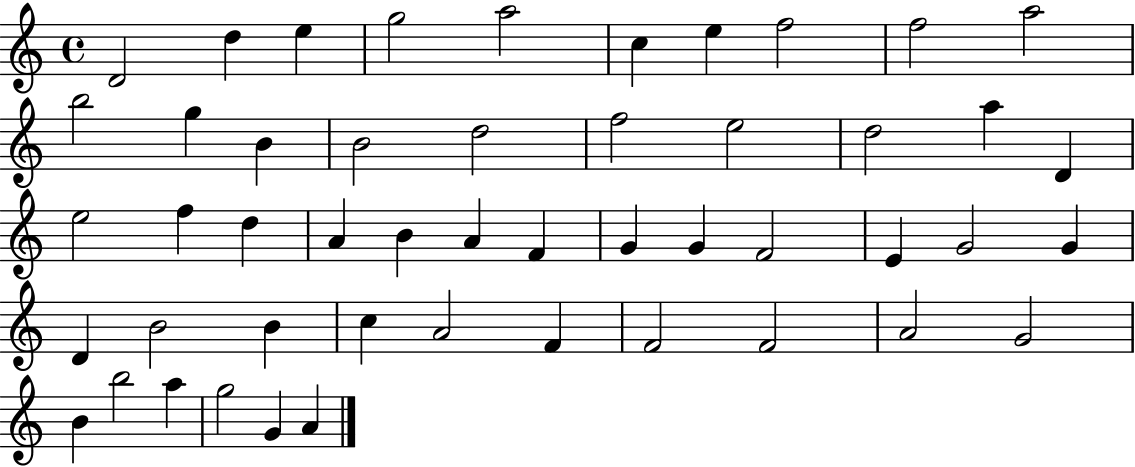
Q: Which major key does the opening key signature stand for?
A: C major